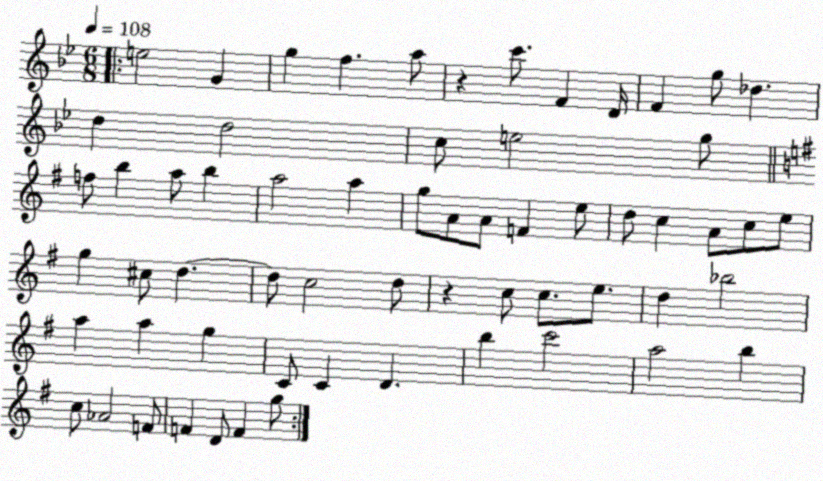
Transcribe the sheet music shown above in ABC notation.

X:1
T:
M:6/8
L:1/8
Q:1/4=108
K:Bb
|: =e4 G2 | g2 f3 a | z2 c'3/2 F2 D/2 | F2 g _d3 |
d2 d4 | c =e4 g ||
K:Em
=f b2 a b2 | a4 a2 | g A A =F2 e | d c2 A c e |
g2 ^c d3- | d c4 d | z2 c c3/2 e3/2 | d2 _b4 |
a2 a2 g2 | C C2 D3 | b2 c'4 | a4 b2 |
c _A4 =F | =F2 D =F2 g :|